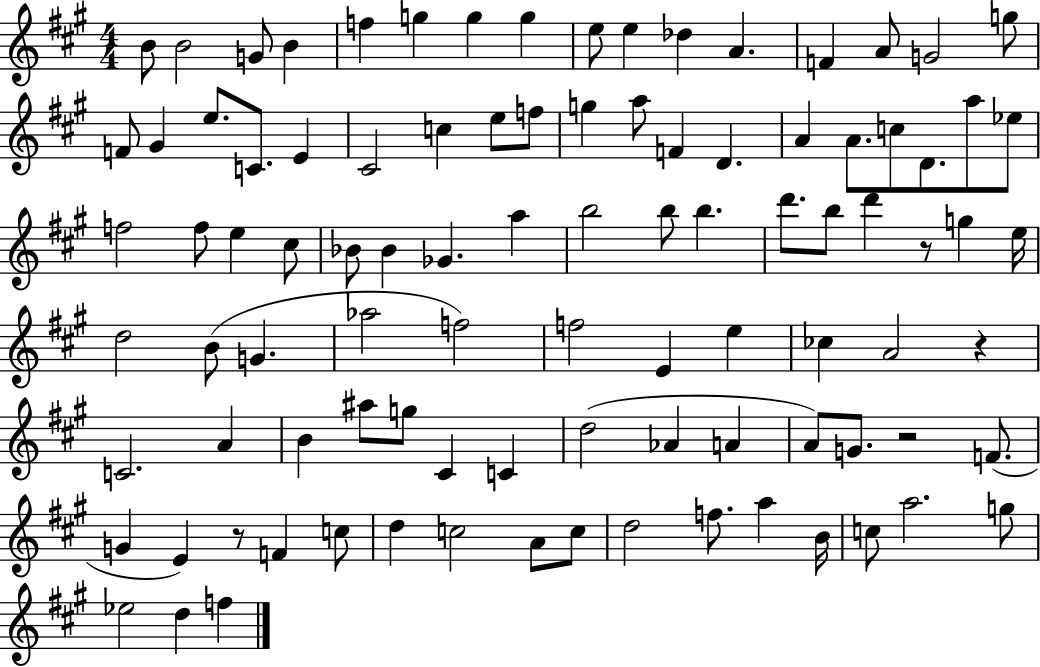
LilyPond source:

{
  \clef treble
  \numericTimeSignature
  \time 4/4
  \key a \major
  b'8 b'2 g'8 b'4 | f''4 g''4 g''4 g''4 | e''8 e''4 des''4 a'4. | f'4 a'8 g'2 g''8 | \break f'8 gis'4 e''8. c'8. e'4 | cis'2 c''4 e''8 f''8 | g''4 a''8 f'4 d'4. | a'4 a'8. c''8 d'8. a''8 ees''8 | \break f''2 f''8 e''4 cis''8 | bes'8 bes'4 ges'4. a''4 | b''2 b''8 b''4. | d'''8. b''8 d'''4 r8 g''4 e''16 | \break d''2 b'8( g'4. | aes''2 f''2) | f''2 e'4 e''4 | ces''4 a'2 r4 | \break c'2. a'4 | b'4 ais''8 g''8 cis'4 c'4 | d''2( aes'4 a'4 | a'8) g'8. r2 f'8.( | \break g'4 e'4) r8 f'4 c''8 | d''4 c''2 a'8 c''8 | d''2 f''8. a''4 b'16 | c''8 a''2. g''8 | \break ees''2 d''4 f''4 | \bar "|."
}